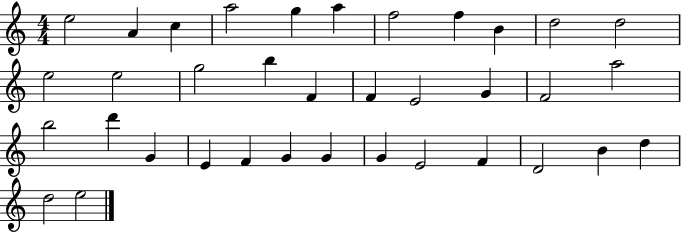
X:1
T:
M:4/4
L:1/8
K:C
e4 A2 c2 | a4 g2 a2 | f4 f2 B2 | d4 d4 |
e4 e4 | g4 b2 F2 | F2 E4 G2 | F4 a4 |
b4 d'2 G2 | E2 F2 G2 G2 | G2 E4 F2 | D4 B2 d2 |
d4 e4 |]